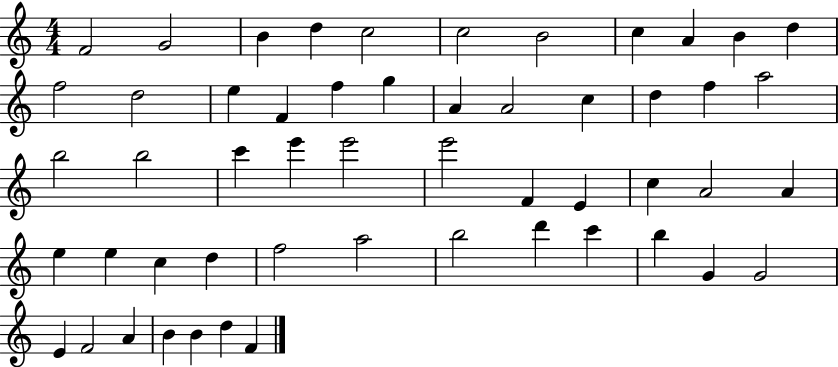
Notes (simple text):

F4/h G4/h B4/q D5/q C5/h C5/h B4/h C5/q A4/q B4/q D5/q F5/h D5/h E5/q F4/q F5/q G5/q A4/q A4/h C5/q D5/q F5/q A5/h B5/h B5/h C6/q E6/q E6/h E6/h F4/q E4/q C5/q A4/h A4/q E5/q E5/q C5/q D5/q F5/h A5/h B5/h D6/q C6/q B5/q G4/q G4/h E4/q F4/h A4/q B4/q B4/q D5/q F4/q